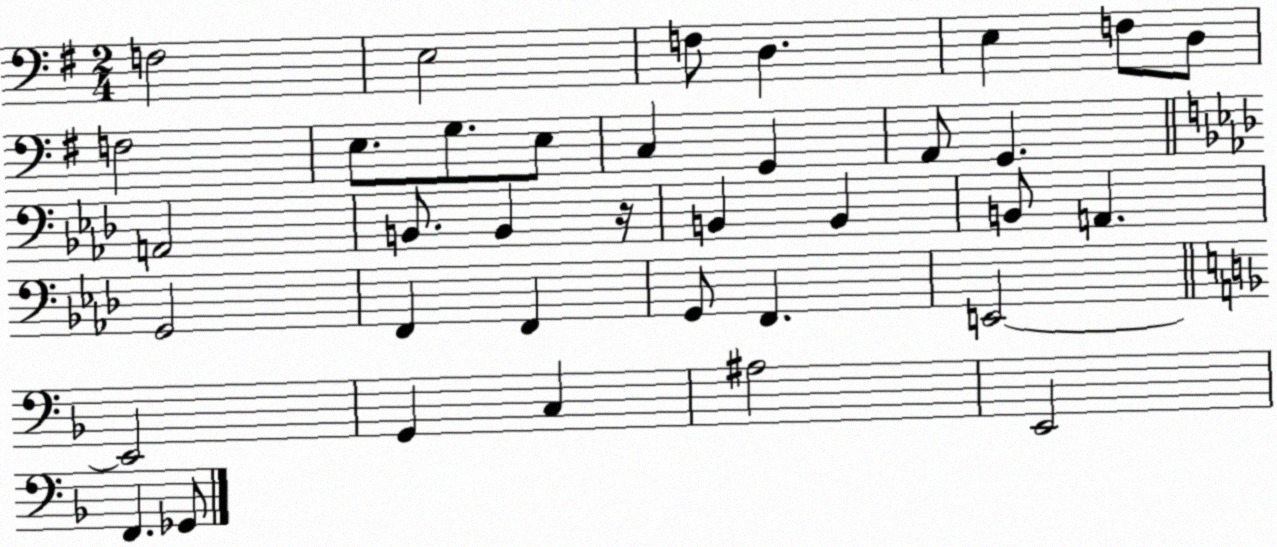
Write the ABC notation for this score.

X:1
T:
M:2/4
L:1/8
K:G clef=bass
=F,4 | E,4 | =F, D,3 | E,2 =F, D, |
=F,4 | E,3/2 G,3/2 E, | C,2 G,,2 | A,, G,,3 ||
K:Fm clef=bass
=A,,4 | =B,,3/2 =B,,2 z/2 | =B,,2 =B,,2 | =B,, =A,,3 |
G,,4 | F,,2 F,,2 | G,, F,,3 | =E,,4- ||
K:F clef=bass
E,,4 | G,,2 C,2 | ^A,4 | E,,4 |
F,,3 _G,, |]